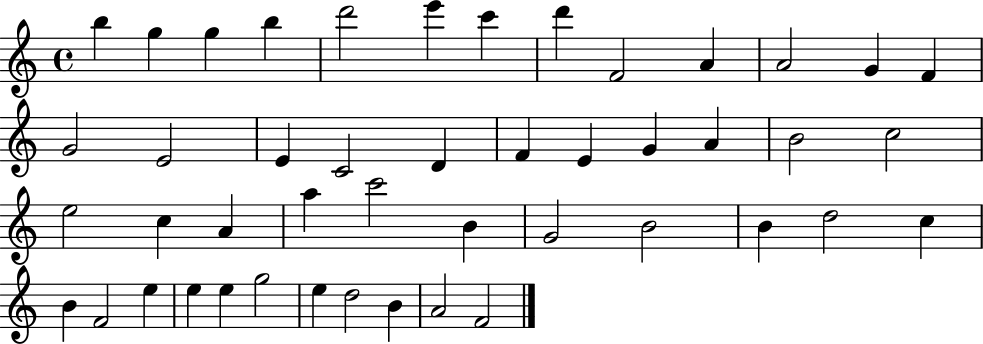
X:1
T:
M:C
L:1/8
K:C
b2 g2 g2 b2 | d'4 e'2 c'2 | d'2 F4 A2 | A4 G2 F2 |
G4 E4 | E2 C4 D2 | F2 E2 G2 A2 | B4 c4 |
e4 c2 A2 | a2 c'4 B2 | G4 B4 | B2 d4 c2 |
B2 F4 e2 | e2 e2 g4 | e2 d4 B2 | A4 F4 |]